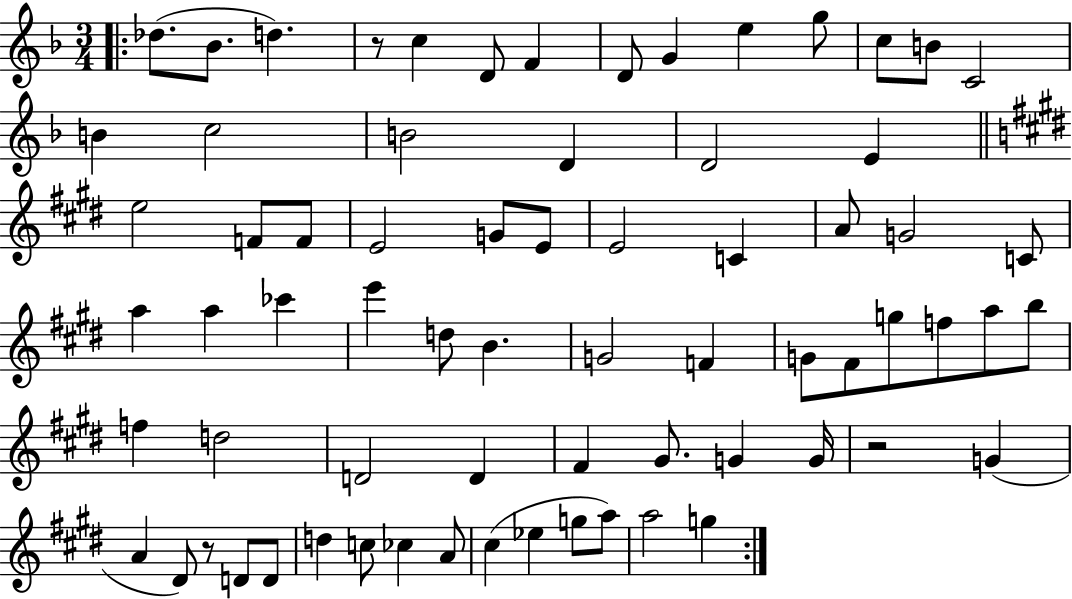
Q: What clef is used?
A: treble